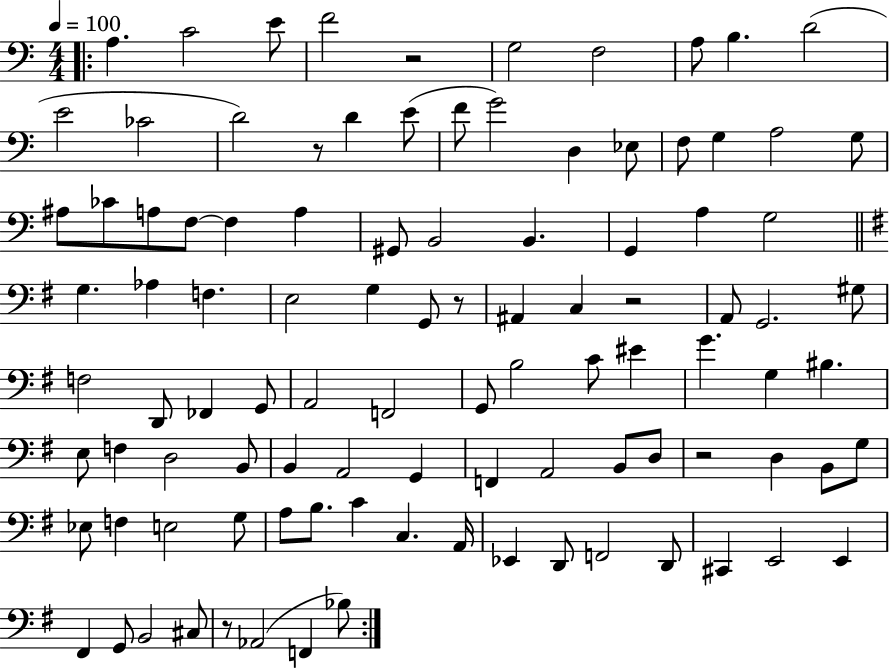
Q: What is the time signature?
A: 4/4